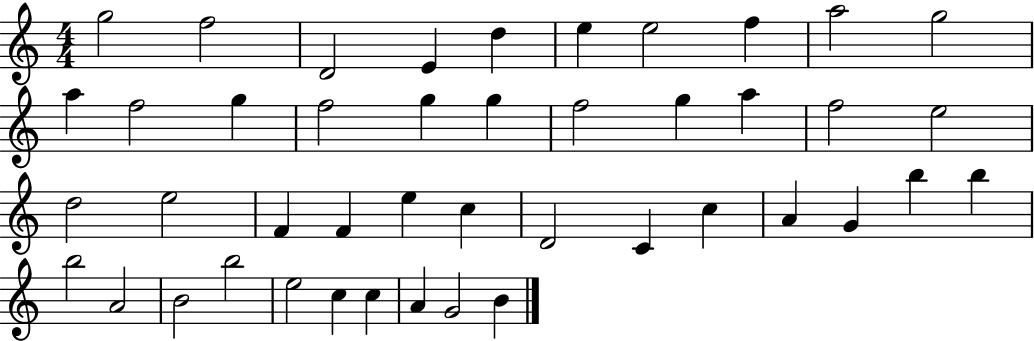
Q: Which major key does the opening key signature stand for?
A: C major